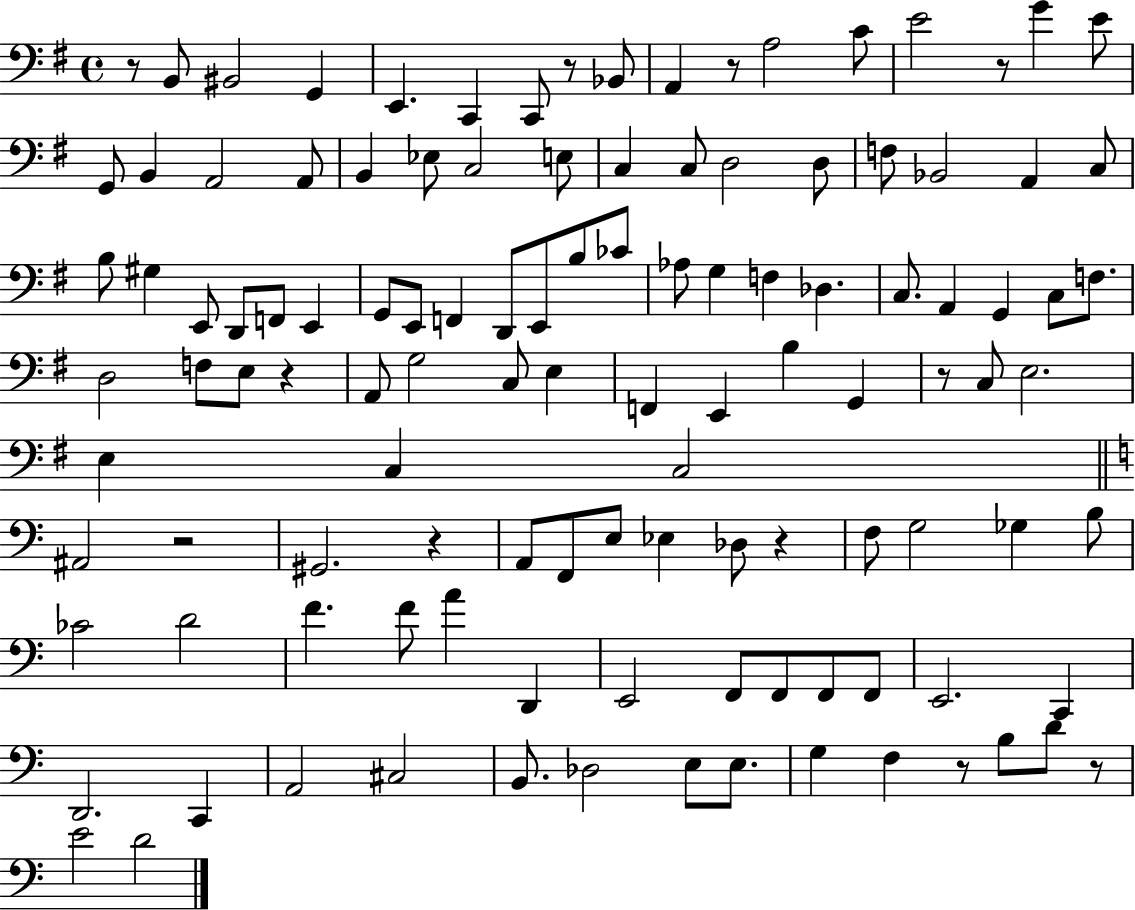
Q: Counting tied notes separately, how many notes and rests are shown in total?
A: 116